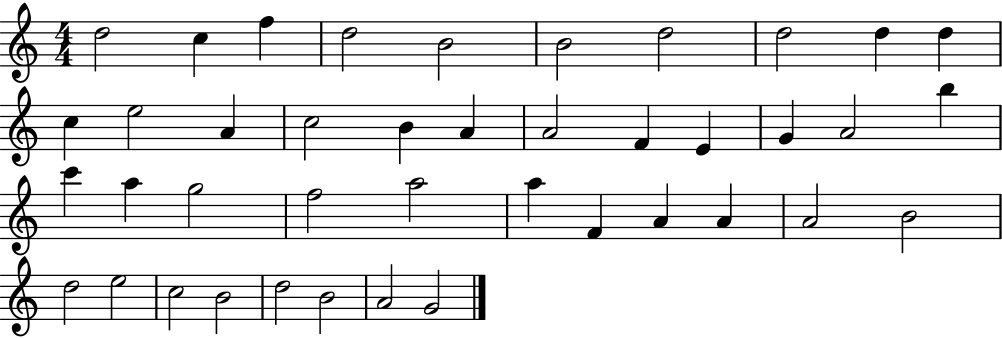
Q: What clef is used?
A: treble